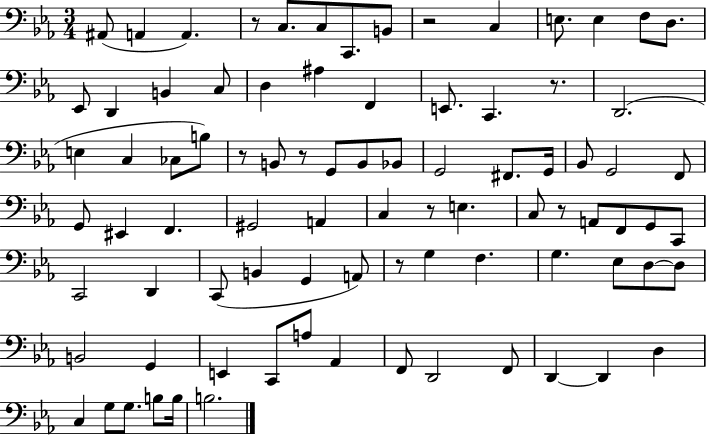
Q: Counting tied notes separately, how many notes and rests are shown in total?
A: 86